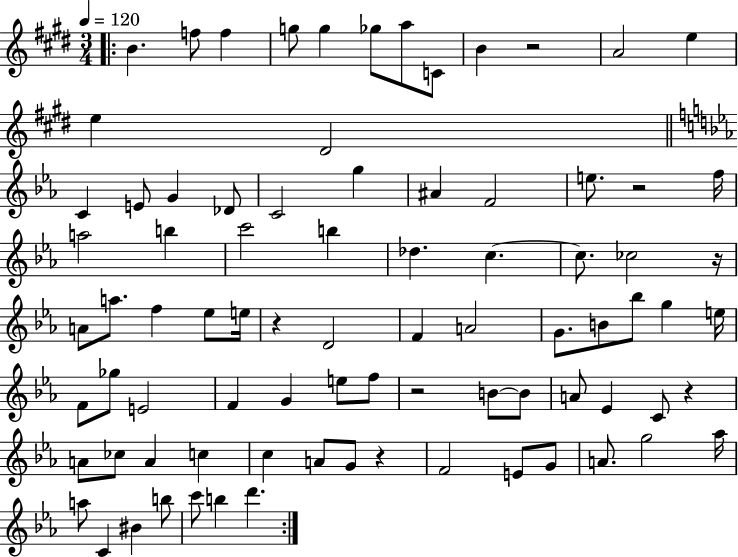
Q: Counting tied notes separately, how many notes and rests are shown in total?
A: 83